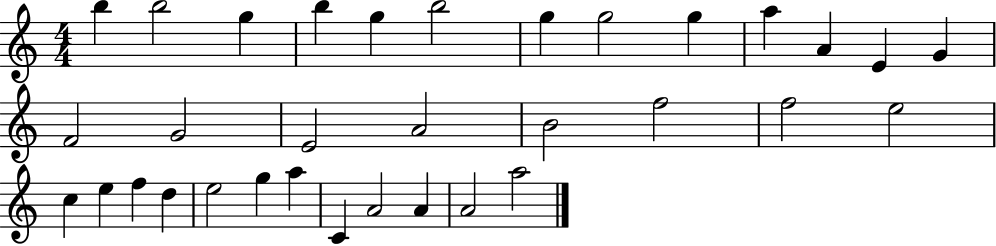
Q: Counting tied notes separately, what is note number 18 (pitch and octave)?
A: B4